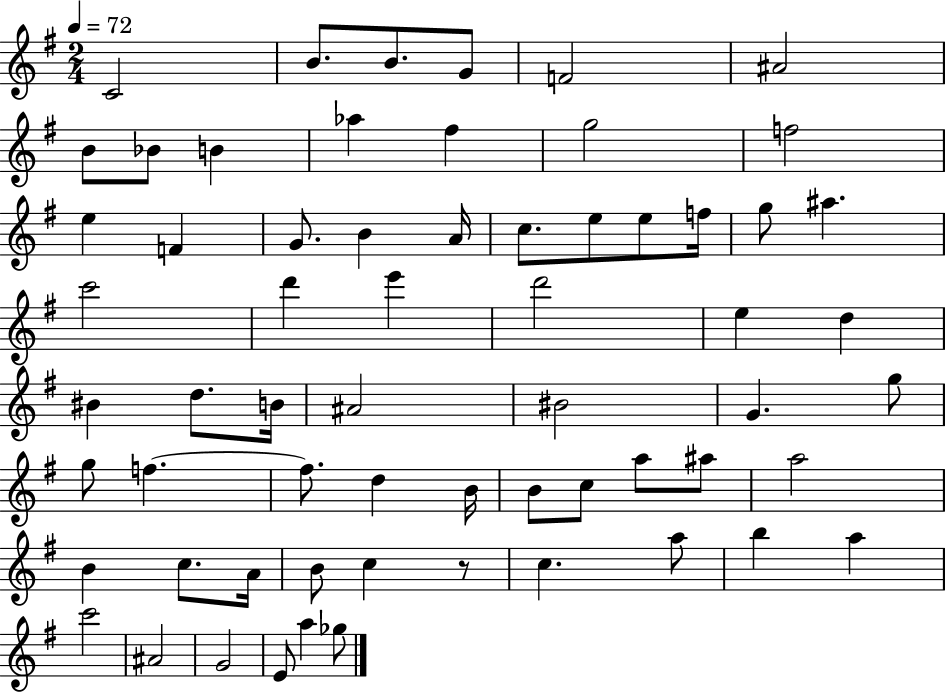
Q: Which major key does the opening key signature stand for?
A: G major